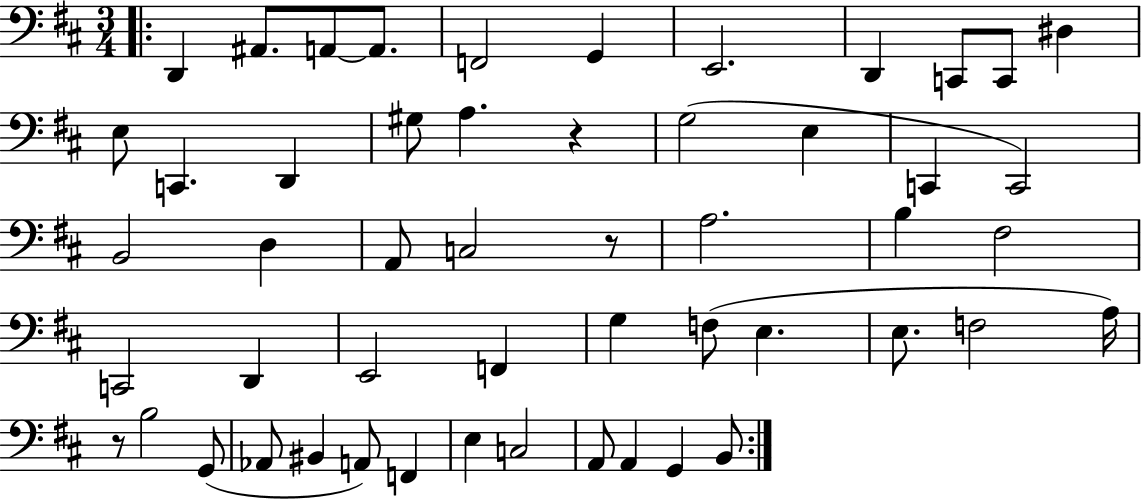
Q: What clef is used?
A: bass